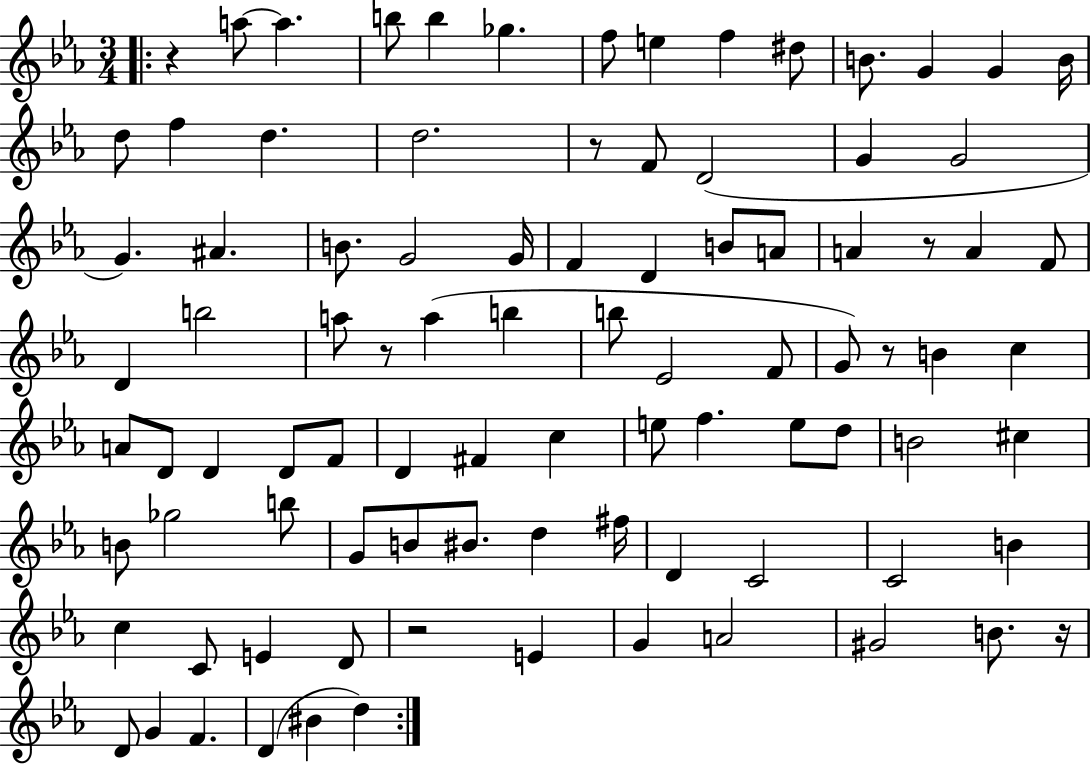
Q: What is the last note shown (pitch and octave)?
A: D5